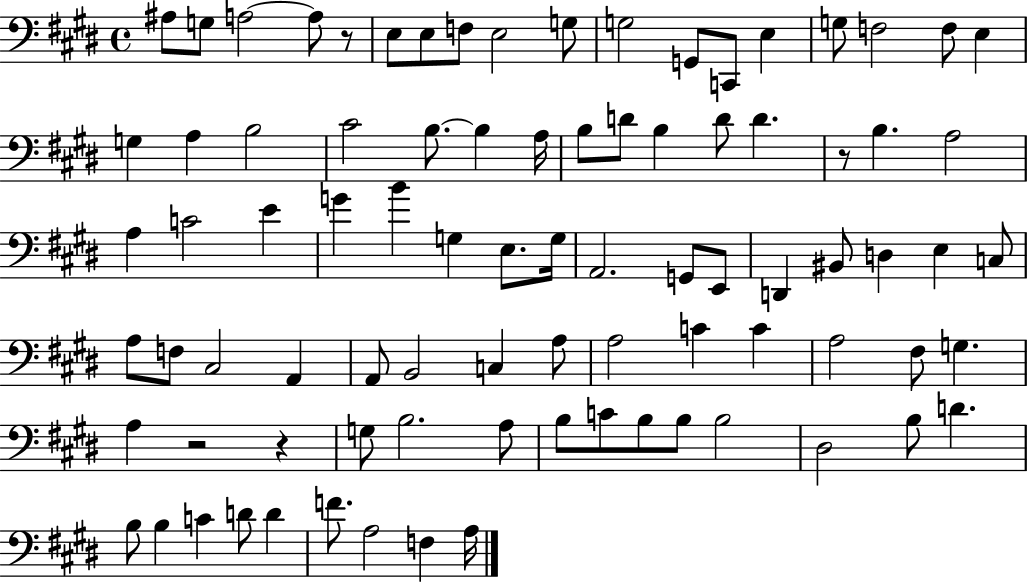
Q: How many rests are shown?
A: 4